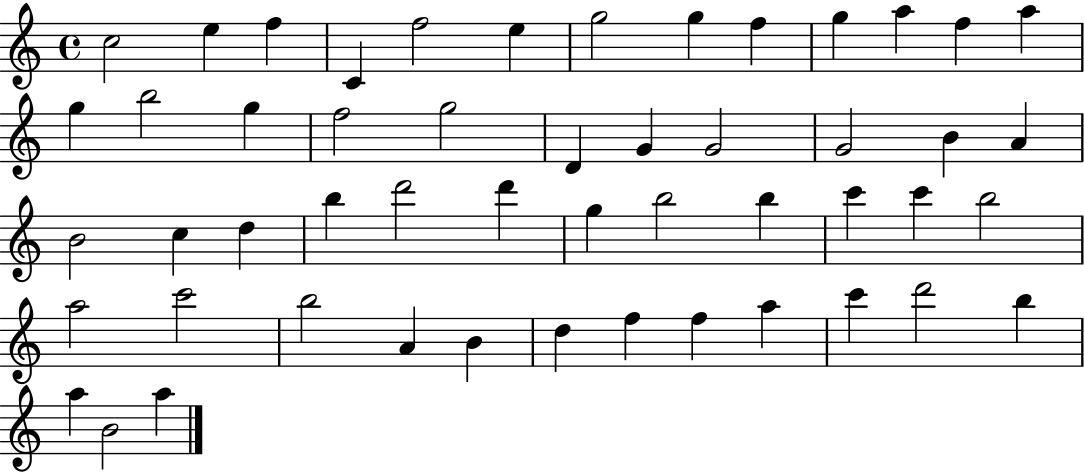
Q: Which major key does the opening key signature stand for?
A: C major